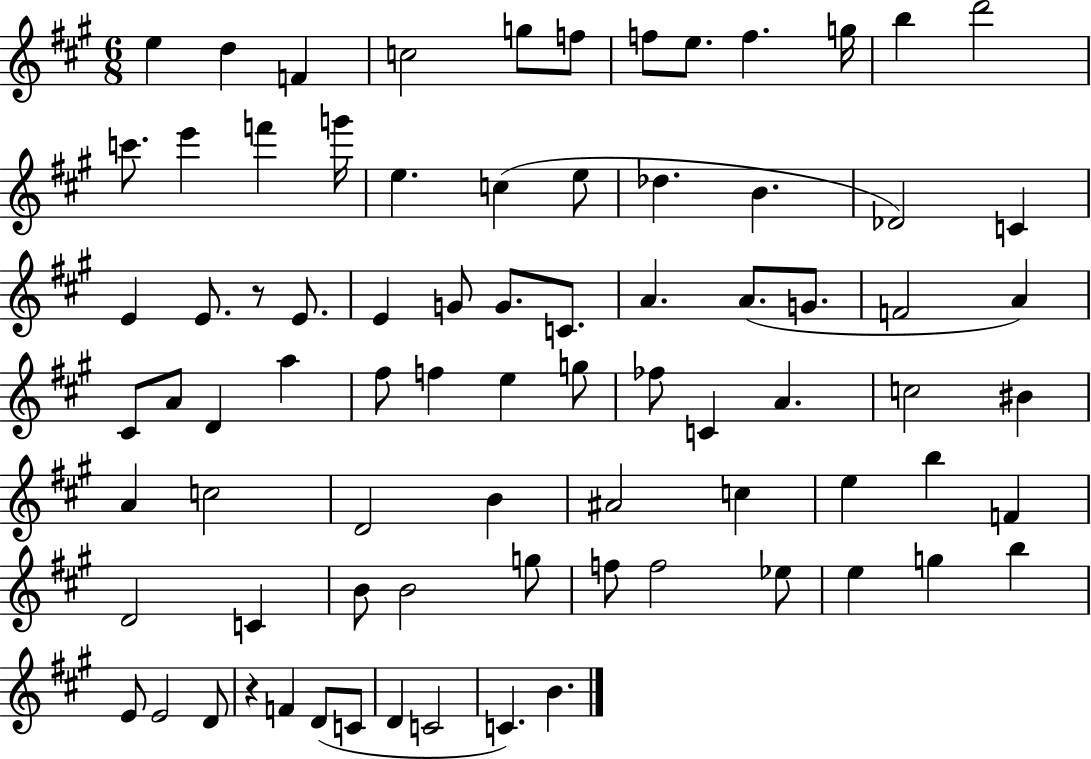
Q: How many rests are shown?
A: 2